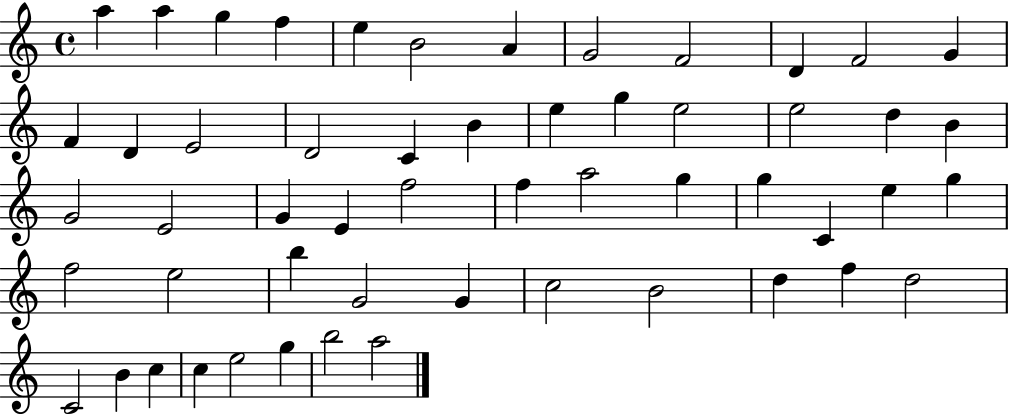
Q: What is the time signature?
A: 4/4